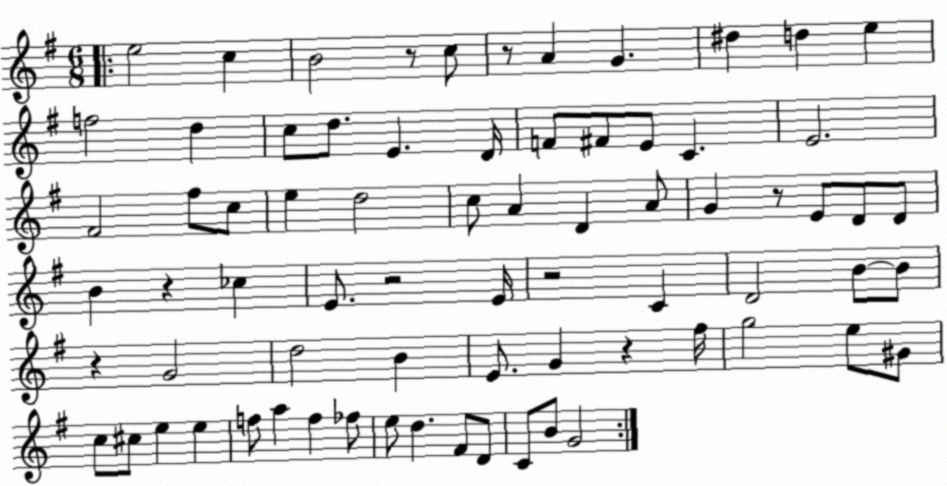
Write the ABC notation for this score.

X:1
T:
M:6/8
L:1/8
K:G
|: e4 c2 | B4 z c | z A2 G3 | ^d2 =d2 e2 |
=f4 d2 | c d3/2 E3 D/2 | =F ^F E C3 | E6 |
F4 f c | e2 d4 | c A2 D2 A | G2 z E D D |
B2 z2 _c2 | E3/2 z4 E/2 | z4 C2 | D4 B- B |
z2 G4 | d4 B2 | E3/2 G2 z2 f/2 | g4 e ^G |
c ^c e2 e2 | =f a2 =f2 _f | e d3 F D | C B G4 :|